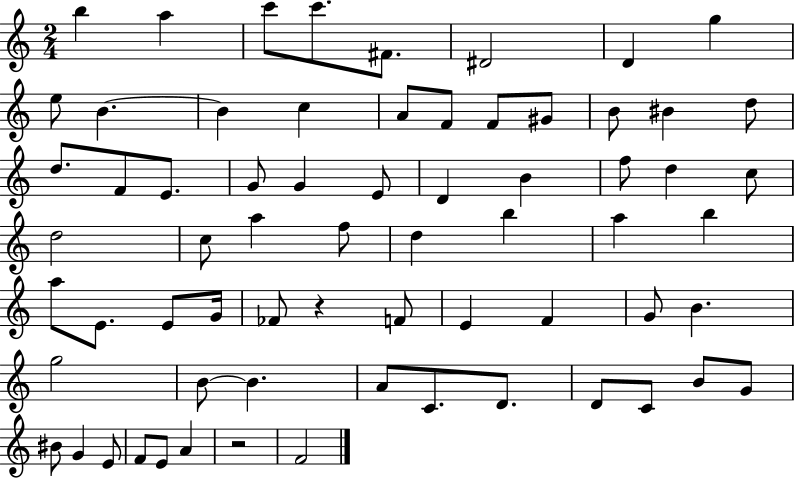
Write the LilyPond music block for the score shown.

{
  \clef treble
  \numericTimeSignature
  \time 2/4
  \key c \major
  b''4 a''4 | c'''8 c'''8. fis'8. | dis'2 | d'4 g''4 | \break e''8 b'4.~ | b'4 c''4 | a'8 f'8 f'8 gis'8 | b'8 bis'4 d''8 | \break d''8. f'8 e'8. | g'8 g'4 e'8 | d'4 b'4 | f''8 d''4 c''8 | \break d''2 | c''8 a''4 f''8 | d''4 b''4 | a''4 b''4 | \break a''8 e'8. e'8 g'16 | fes'8 r4 f'8 | e'4 f'4 | g'8 b'4. | \break g''2 | b'8~ b'4. | a'8 c'8. d'8. | d'8 c'8 b'8 g'8 | \break bis'8 g'4 e'8 | f'8 e'8 a'4 | r2 | f'2 | \break \bar "|."
}